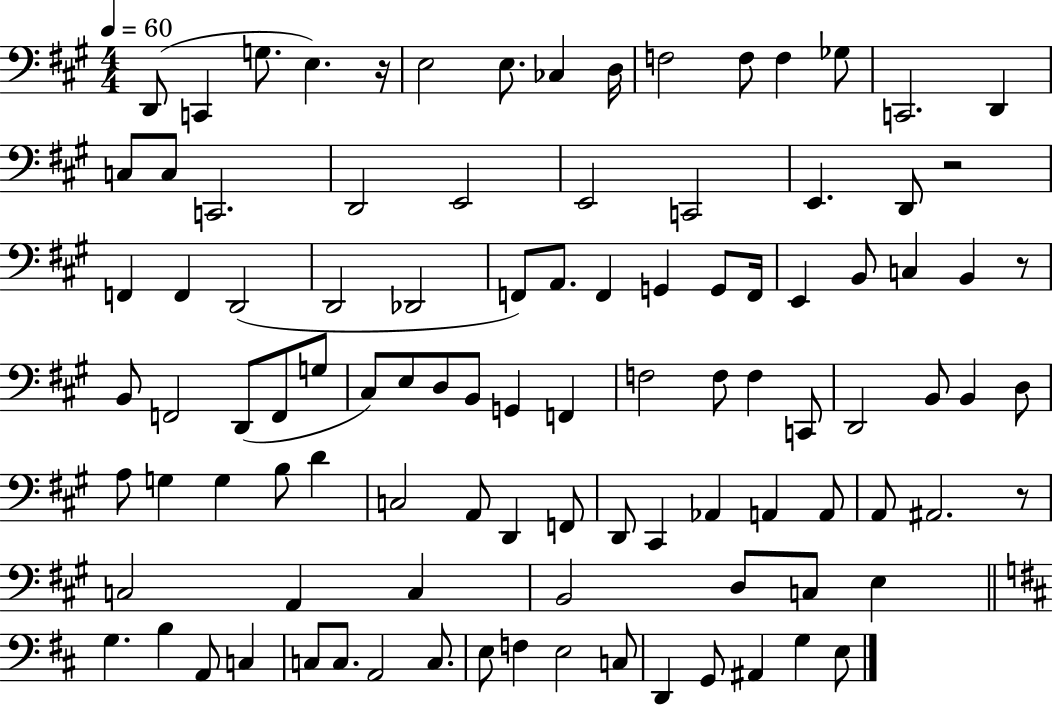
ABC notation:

X:1
T:
M:4/4
L:1/8
Q:1/4=60
K:A clef=bass
(D,, =C,,2 =G,3/2 E,3) z/2 | E,4 E,3/2 _C,2 D,/2 | =F,4 =F, =F,2 _G, | =C,,6 D,,2 |
=C, =C, =C,,6 | D,,4 E,,4 | E,,4 =C,,4 | E,,3 D,, z4 |
=F,,2 =F,,2 (D,,4 | D,,4 _D,,4 | =F,,) A,,3/2 =F,,2 =G,,2 =G,, =F,,/2 | E,,2 B,, =C,2 B,,2 z |
B,, =F,,4 (D,, =F,, =G, | C,) E, D, B,, =G,,2 =F,,2 | =F,4 =F, =F,2 =C,, | D,,4 B,, B,,2 D, |
A, =G,2 =G,2 B, D2 | =C,4 A,, D,,2 =F,, | D,, C,,2 _A,,2 =A,,2 =A,, | A,, ^A,,6 z |
=C,4 A,,2 =C,2 | B,,4 D, =C, E,2 ||
K:D clef=bass
G,3 B,2 A,, =C,2 | =C, =C,3/2 A,,4 =C,3/2 | E, =F,2 E,4 =C, | D,,2 G,, ^A,,2 G,2 E, |]